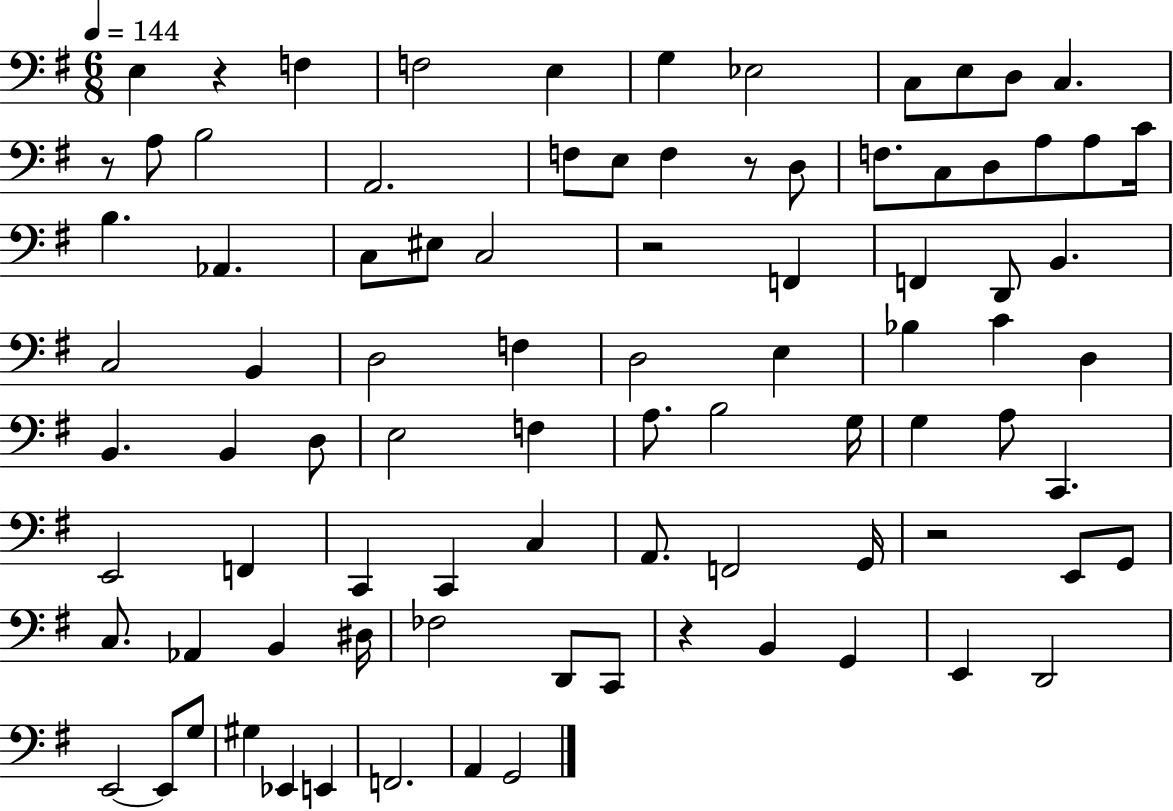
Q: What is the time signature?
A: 6/8